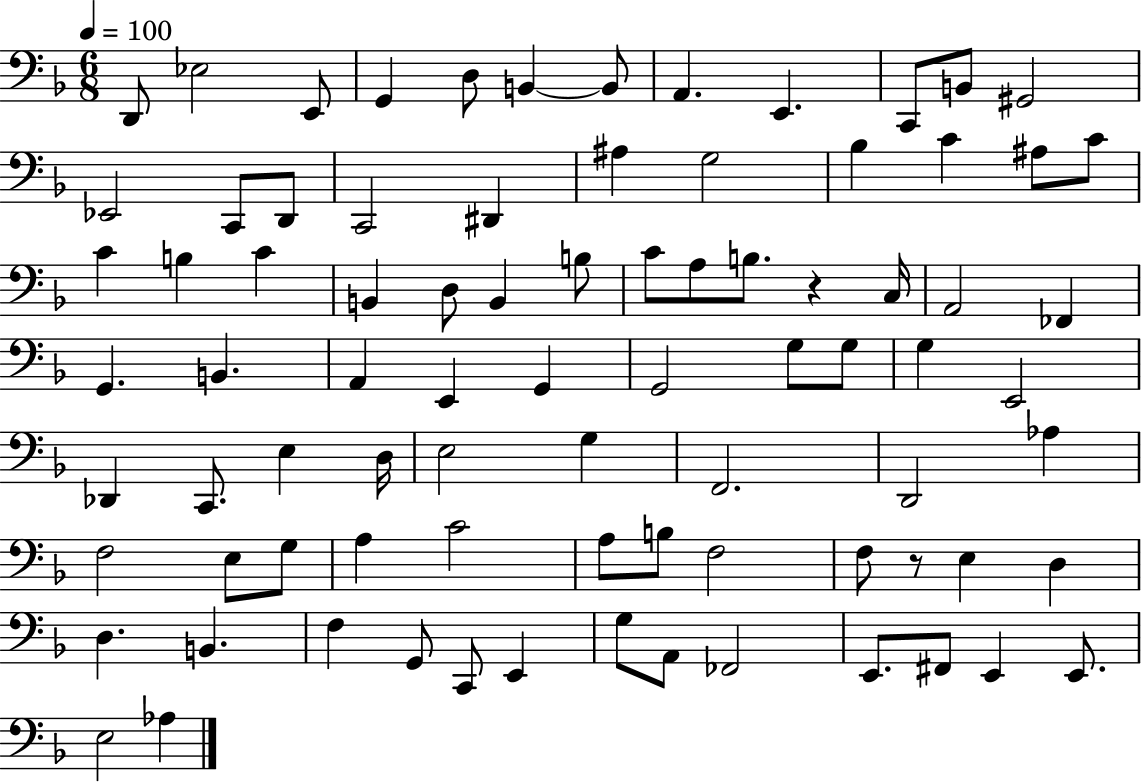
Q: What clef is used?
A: bass